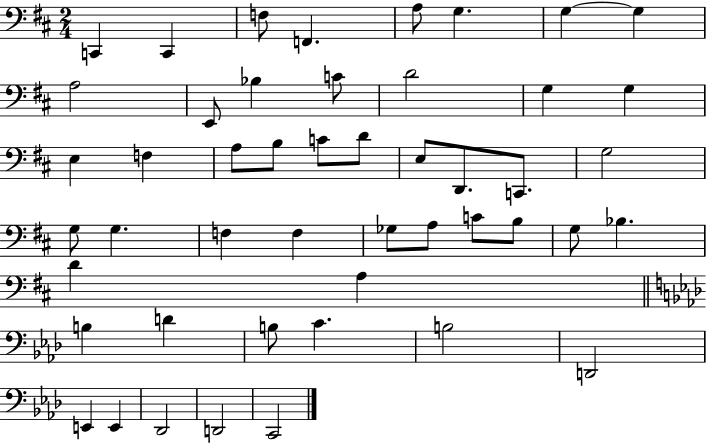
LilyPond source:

{
  \clef bass
  \numericTimeSignature
  \time 2/4
  \key d \major
  c,4 c,4 | f8 f,4. | a8 g4. | g4~ g4 | \break a2 | e,8 bes4 c'8 | d'2 | g4 g4 | \break e4 f4 | a8 b8 c'8 d'8 | e8 d,8. c,8. | g2 | \break g8 g4. | f4 f4 | ges8 a8 c'8 b8 | g8 bes4. | \break d'4 a4 | \bar "||" \break \key aes \major b4 d'4 | b8 c'4. | b2 | d,2 | \break e,4 e,4 | des,2 | d,2 | c,2 | \break \bar "|."
}